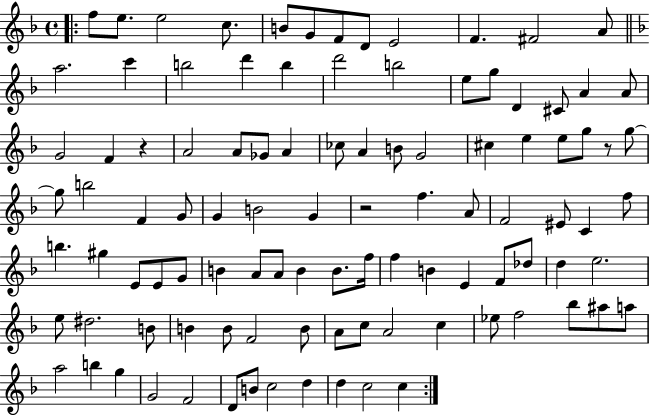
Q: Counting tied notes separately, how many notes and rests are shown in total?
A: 102